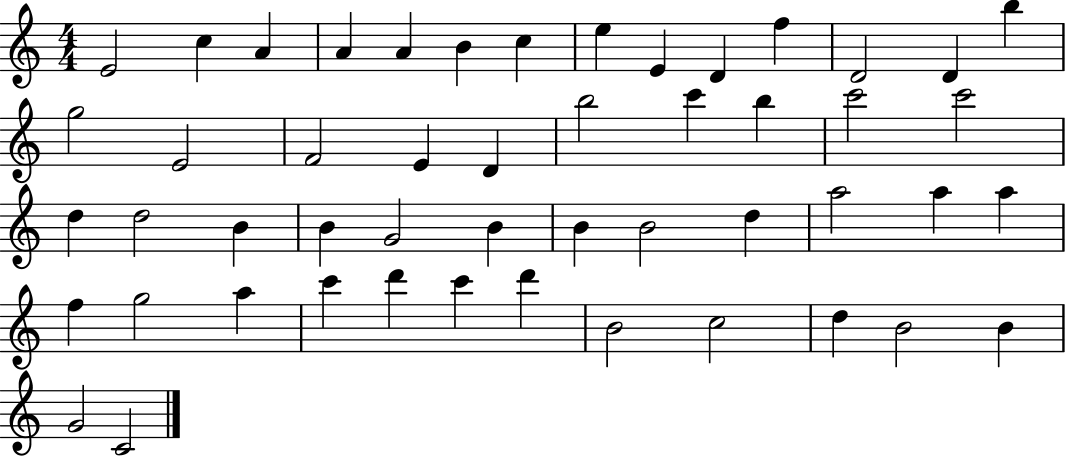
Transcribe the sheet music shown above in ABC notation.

X:1
T:
M:4/4
L:1/8
K:C
E4 c2 A2 | A2 A2 B2 c2 | e2 E2 D2 f2 | D4 D2 b2 |
g4 E4 | F4 E2 D2 | b4 c'2 b2 | c'4 c'4 |
d2 d4 B2 | B2 G4 B2 | B2 B4 d2 | a4 a2 a2 |
f2 g4 a2 | c'2 d'2 c'2 d'2 | B4 c4 | d2 B4 B2 |
G4 C4 |]